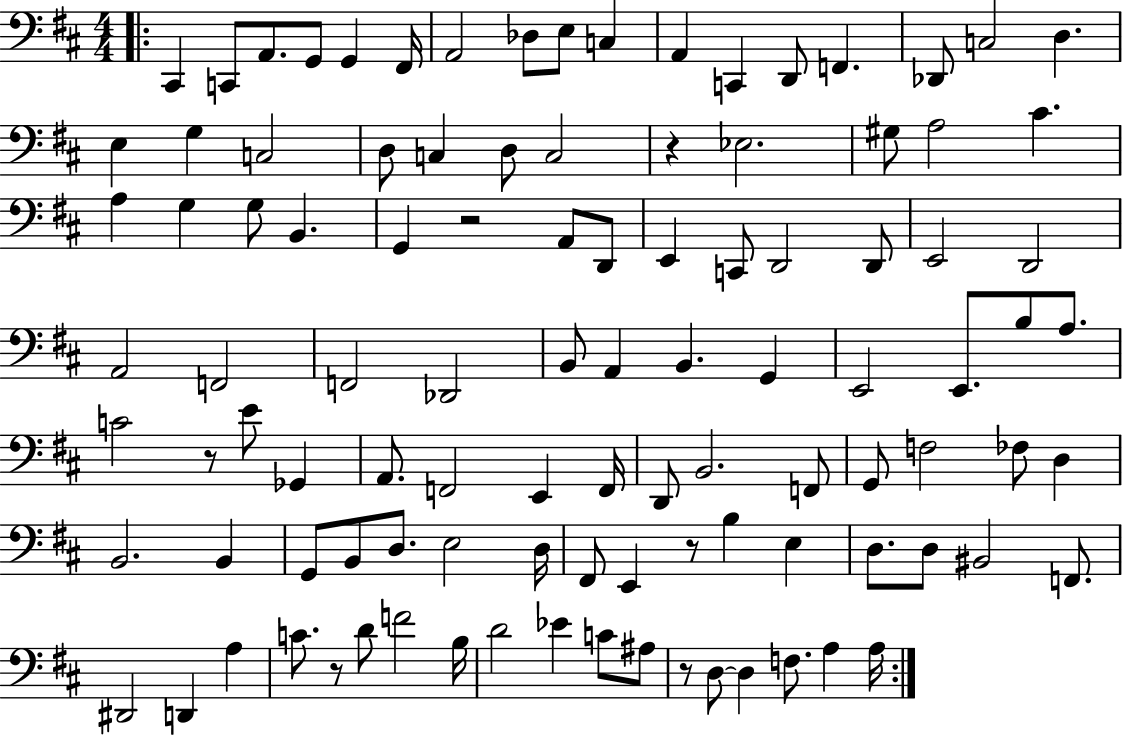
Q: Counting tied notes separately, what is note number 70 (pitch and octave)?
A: G2